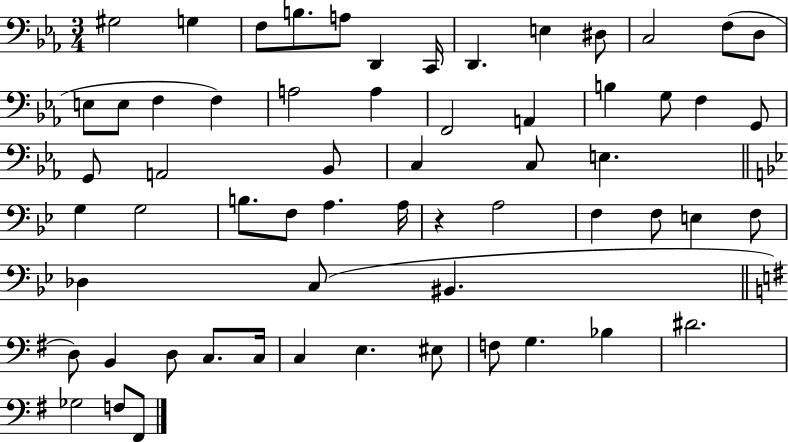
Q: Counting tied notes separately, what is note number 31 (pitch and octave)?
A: E3